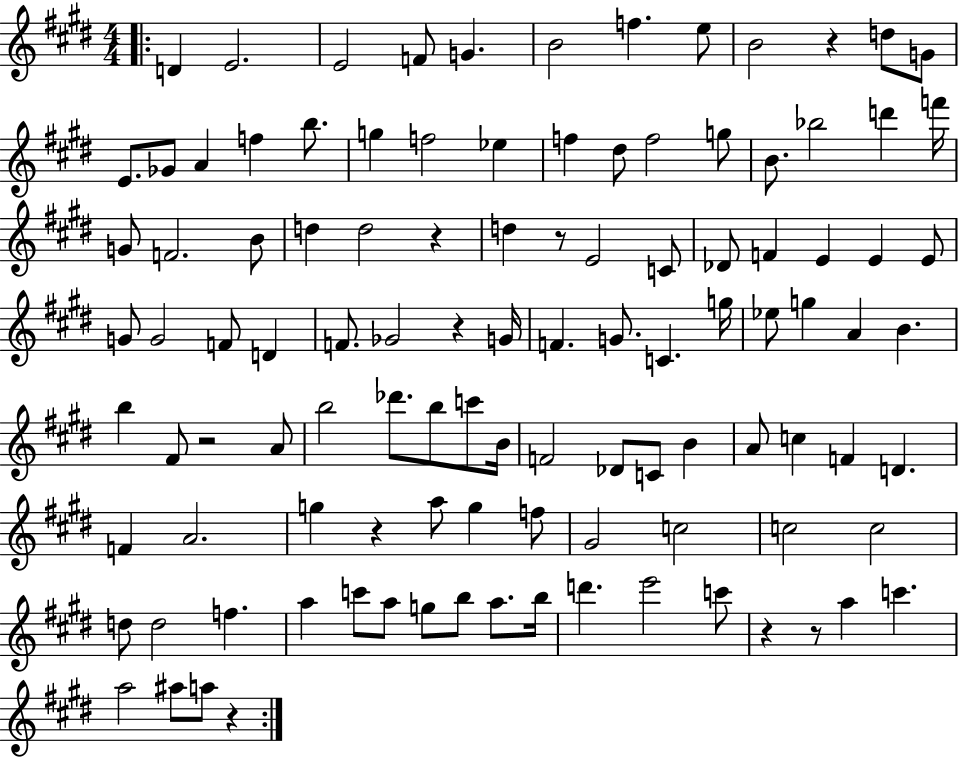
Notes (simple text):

D4/q E4/h. E4/h F4/e G4/q. B4/h F5/q. E5/e B4/h R/q D5/e G4/e E4/e. Gb4/e A4/q F5/q B5/e. G5/q F5/h Eb5/q F5/q D#5/e F5/h G5/e B4/e. Bb5/h D6/q F6/s G4/e F4/h. B4/e D5/q D5/h R/q D5/q R/e E4/h C4/e Db4/e F4/q E4/q E4/q E4/e G4/e G4/h F4/e D4/q F4/e. Gb4/h R/q G4/s F4/q. G4/e. C4/q. G5/s Eb5/e G5/q A4/q B4/q. B5/q F#4/e R/h A4/e B5/h Db6/e. B5/e C6/e B4/s F4/h Db4/e C4/e B4/q A4/e C5/q F4/q D4/q. F4/q A4/h. G5/q R/q A5/e G5/q F5/e G#4/h C5/h C5/h C5/h D5/e D5/h F5/q. A5/q C6/e A5/e G5/e B5/e A5/e. B5/s D6/q. E6/h C6/e R/q R/e A5/q C6/q. A5/h A#5/e A5/e R/q